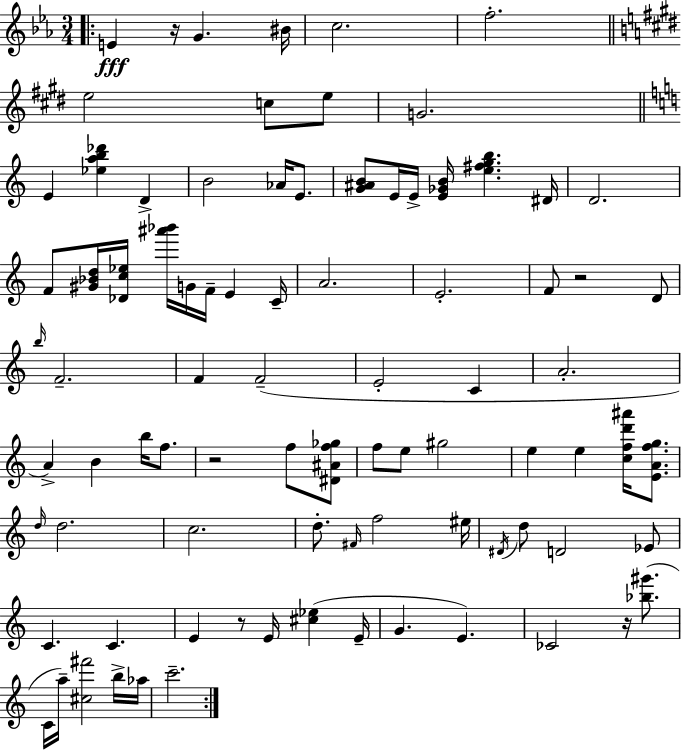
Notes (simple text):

E4/q R/s G4/q. B#4/s C5/h. F5/h. E5/h C5/e E5/e G4/h. E4/q [Eb5,A5,B5,Db6]/q D4/q B4/h Ab4/s E4/e. [G4,A#4,B4]/e E4/s E4/s [E4,Gb4,B4]/s [E5,F#5,G5,B5]/q. D#4/s D4/h. F4/e [G#4,Bb4,D5]/s [Db4,C5,Eb5]/s [A#6,Bb6]/s G4/s F4/s E4/q C4/s A4/h. E4/h. F4/e R/h D4/e {B5/s} F4/h. F4/q F4/h E4/h C4/q A4/h. A4/q B4/q B5/s F5/e. R/h F5/e [D#4,A#4,F5,Gb5]/e F5/e E5/e G#5/h E5/q E5/q [C5,F5,D6,A#6]/s [E4,A4,F5,G5]/e. {D5/s} D5/h. C5/h. D5/e. {F#4/s} F5/h E#5/s {D#4/s} D5/e D4/h Eb4/e C4/q. C4/q. E4/q R/e E4/s [C#5,Eb5]/q E4/s G4/q. E4/q. Cb4/h R/s [Bb5,G#6]/e. C4/s A5/s [C#5,F#6]/h B5/s Ab5/s C6/h.